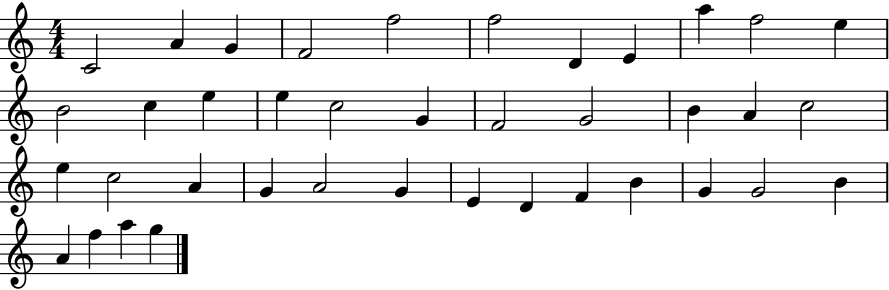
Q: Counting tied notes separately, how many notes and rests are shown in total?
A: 39